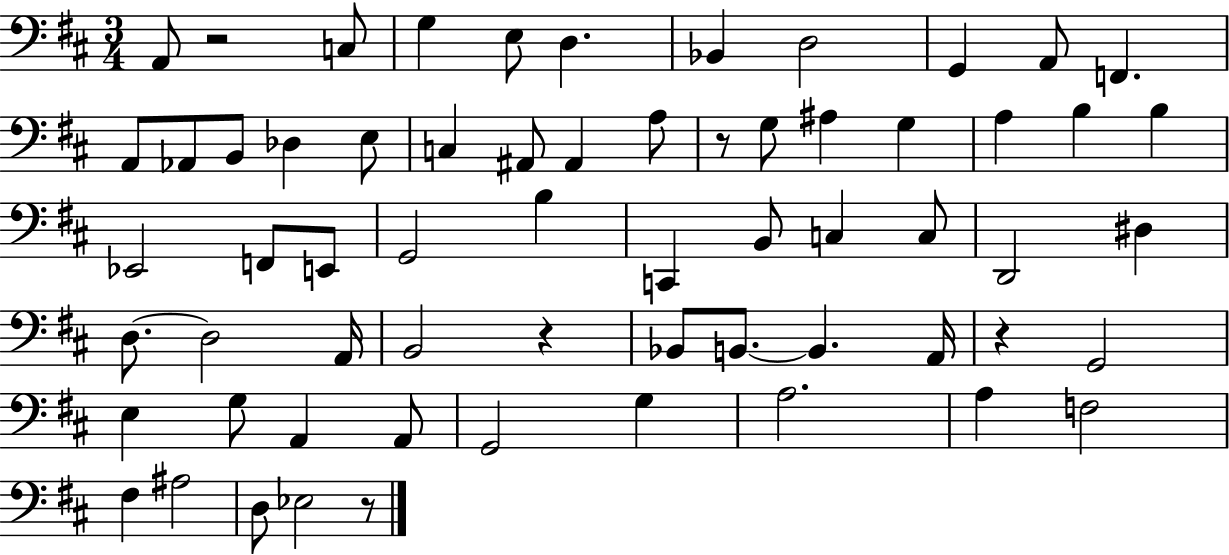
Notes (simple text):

A2/e R/h C3/e G3/q E3/e D3/q. Bb2/q D3/h G2/q A2/e F2/q. A2/e Ab2/e B2/e Db3/q E3/e C3/q A#2/e A#2/q A3/e R/e G3/e A#3/q G3/q A3/q B3/q B3/q Eb2/h F2/e E2/e G2/h B3/q C2/q B2/e C3/q C3/e D2/h D#3/q D3/e. D3/h A2/s B2/h R/q Bb2/e B2/e. B2/q. A2/s R/q G2/h E3/q G3/e A2/q A2/e G2/h G3/q A3/h. A3/q F3/h F#3/q A#3/h D3/e Eb3/h R/e